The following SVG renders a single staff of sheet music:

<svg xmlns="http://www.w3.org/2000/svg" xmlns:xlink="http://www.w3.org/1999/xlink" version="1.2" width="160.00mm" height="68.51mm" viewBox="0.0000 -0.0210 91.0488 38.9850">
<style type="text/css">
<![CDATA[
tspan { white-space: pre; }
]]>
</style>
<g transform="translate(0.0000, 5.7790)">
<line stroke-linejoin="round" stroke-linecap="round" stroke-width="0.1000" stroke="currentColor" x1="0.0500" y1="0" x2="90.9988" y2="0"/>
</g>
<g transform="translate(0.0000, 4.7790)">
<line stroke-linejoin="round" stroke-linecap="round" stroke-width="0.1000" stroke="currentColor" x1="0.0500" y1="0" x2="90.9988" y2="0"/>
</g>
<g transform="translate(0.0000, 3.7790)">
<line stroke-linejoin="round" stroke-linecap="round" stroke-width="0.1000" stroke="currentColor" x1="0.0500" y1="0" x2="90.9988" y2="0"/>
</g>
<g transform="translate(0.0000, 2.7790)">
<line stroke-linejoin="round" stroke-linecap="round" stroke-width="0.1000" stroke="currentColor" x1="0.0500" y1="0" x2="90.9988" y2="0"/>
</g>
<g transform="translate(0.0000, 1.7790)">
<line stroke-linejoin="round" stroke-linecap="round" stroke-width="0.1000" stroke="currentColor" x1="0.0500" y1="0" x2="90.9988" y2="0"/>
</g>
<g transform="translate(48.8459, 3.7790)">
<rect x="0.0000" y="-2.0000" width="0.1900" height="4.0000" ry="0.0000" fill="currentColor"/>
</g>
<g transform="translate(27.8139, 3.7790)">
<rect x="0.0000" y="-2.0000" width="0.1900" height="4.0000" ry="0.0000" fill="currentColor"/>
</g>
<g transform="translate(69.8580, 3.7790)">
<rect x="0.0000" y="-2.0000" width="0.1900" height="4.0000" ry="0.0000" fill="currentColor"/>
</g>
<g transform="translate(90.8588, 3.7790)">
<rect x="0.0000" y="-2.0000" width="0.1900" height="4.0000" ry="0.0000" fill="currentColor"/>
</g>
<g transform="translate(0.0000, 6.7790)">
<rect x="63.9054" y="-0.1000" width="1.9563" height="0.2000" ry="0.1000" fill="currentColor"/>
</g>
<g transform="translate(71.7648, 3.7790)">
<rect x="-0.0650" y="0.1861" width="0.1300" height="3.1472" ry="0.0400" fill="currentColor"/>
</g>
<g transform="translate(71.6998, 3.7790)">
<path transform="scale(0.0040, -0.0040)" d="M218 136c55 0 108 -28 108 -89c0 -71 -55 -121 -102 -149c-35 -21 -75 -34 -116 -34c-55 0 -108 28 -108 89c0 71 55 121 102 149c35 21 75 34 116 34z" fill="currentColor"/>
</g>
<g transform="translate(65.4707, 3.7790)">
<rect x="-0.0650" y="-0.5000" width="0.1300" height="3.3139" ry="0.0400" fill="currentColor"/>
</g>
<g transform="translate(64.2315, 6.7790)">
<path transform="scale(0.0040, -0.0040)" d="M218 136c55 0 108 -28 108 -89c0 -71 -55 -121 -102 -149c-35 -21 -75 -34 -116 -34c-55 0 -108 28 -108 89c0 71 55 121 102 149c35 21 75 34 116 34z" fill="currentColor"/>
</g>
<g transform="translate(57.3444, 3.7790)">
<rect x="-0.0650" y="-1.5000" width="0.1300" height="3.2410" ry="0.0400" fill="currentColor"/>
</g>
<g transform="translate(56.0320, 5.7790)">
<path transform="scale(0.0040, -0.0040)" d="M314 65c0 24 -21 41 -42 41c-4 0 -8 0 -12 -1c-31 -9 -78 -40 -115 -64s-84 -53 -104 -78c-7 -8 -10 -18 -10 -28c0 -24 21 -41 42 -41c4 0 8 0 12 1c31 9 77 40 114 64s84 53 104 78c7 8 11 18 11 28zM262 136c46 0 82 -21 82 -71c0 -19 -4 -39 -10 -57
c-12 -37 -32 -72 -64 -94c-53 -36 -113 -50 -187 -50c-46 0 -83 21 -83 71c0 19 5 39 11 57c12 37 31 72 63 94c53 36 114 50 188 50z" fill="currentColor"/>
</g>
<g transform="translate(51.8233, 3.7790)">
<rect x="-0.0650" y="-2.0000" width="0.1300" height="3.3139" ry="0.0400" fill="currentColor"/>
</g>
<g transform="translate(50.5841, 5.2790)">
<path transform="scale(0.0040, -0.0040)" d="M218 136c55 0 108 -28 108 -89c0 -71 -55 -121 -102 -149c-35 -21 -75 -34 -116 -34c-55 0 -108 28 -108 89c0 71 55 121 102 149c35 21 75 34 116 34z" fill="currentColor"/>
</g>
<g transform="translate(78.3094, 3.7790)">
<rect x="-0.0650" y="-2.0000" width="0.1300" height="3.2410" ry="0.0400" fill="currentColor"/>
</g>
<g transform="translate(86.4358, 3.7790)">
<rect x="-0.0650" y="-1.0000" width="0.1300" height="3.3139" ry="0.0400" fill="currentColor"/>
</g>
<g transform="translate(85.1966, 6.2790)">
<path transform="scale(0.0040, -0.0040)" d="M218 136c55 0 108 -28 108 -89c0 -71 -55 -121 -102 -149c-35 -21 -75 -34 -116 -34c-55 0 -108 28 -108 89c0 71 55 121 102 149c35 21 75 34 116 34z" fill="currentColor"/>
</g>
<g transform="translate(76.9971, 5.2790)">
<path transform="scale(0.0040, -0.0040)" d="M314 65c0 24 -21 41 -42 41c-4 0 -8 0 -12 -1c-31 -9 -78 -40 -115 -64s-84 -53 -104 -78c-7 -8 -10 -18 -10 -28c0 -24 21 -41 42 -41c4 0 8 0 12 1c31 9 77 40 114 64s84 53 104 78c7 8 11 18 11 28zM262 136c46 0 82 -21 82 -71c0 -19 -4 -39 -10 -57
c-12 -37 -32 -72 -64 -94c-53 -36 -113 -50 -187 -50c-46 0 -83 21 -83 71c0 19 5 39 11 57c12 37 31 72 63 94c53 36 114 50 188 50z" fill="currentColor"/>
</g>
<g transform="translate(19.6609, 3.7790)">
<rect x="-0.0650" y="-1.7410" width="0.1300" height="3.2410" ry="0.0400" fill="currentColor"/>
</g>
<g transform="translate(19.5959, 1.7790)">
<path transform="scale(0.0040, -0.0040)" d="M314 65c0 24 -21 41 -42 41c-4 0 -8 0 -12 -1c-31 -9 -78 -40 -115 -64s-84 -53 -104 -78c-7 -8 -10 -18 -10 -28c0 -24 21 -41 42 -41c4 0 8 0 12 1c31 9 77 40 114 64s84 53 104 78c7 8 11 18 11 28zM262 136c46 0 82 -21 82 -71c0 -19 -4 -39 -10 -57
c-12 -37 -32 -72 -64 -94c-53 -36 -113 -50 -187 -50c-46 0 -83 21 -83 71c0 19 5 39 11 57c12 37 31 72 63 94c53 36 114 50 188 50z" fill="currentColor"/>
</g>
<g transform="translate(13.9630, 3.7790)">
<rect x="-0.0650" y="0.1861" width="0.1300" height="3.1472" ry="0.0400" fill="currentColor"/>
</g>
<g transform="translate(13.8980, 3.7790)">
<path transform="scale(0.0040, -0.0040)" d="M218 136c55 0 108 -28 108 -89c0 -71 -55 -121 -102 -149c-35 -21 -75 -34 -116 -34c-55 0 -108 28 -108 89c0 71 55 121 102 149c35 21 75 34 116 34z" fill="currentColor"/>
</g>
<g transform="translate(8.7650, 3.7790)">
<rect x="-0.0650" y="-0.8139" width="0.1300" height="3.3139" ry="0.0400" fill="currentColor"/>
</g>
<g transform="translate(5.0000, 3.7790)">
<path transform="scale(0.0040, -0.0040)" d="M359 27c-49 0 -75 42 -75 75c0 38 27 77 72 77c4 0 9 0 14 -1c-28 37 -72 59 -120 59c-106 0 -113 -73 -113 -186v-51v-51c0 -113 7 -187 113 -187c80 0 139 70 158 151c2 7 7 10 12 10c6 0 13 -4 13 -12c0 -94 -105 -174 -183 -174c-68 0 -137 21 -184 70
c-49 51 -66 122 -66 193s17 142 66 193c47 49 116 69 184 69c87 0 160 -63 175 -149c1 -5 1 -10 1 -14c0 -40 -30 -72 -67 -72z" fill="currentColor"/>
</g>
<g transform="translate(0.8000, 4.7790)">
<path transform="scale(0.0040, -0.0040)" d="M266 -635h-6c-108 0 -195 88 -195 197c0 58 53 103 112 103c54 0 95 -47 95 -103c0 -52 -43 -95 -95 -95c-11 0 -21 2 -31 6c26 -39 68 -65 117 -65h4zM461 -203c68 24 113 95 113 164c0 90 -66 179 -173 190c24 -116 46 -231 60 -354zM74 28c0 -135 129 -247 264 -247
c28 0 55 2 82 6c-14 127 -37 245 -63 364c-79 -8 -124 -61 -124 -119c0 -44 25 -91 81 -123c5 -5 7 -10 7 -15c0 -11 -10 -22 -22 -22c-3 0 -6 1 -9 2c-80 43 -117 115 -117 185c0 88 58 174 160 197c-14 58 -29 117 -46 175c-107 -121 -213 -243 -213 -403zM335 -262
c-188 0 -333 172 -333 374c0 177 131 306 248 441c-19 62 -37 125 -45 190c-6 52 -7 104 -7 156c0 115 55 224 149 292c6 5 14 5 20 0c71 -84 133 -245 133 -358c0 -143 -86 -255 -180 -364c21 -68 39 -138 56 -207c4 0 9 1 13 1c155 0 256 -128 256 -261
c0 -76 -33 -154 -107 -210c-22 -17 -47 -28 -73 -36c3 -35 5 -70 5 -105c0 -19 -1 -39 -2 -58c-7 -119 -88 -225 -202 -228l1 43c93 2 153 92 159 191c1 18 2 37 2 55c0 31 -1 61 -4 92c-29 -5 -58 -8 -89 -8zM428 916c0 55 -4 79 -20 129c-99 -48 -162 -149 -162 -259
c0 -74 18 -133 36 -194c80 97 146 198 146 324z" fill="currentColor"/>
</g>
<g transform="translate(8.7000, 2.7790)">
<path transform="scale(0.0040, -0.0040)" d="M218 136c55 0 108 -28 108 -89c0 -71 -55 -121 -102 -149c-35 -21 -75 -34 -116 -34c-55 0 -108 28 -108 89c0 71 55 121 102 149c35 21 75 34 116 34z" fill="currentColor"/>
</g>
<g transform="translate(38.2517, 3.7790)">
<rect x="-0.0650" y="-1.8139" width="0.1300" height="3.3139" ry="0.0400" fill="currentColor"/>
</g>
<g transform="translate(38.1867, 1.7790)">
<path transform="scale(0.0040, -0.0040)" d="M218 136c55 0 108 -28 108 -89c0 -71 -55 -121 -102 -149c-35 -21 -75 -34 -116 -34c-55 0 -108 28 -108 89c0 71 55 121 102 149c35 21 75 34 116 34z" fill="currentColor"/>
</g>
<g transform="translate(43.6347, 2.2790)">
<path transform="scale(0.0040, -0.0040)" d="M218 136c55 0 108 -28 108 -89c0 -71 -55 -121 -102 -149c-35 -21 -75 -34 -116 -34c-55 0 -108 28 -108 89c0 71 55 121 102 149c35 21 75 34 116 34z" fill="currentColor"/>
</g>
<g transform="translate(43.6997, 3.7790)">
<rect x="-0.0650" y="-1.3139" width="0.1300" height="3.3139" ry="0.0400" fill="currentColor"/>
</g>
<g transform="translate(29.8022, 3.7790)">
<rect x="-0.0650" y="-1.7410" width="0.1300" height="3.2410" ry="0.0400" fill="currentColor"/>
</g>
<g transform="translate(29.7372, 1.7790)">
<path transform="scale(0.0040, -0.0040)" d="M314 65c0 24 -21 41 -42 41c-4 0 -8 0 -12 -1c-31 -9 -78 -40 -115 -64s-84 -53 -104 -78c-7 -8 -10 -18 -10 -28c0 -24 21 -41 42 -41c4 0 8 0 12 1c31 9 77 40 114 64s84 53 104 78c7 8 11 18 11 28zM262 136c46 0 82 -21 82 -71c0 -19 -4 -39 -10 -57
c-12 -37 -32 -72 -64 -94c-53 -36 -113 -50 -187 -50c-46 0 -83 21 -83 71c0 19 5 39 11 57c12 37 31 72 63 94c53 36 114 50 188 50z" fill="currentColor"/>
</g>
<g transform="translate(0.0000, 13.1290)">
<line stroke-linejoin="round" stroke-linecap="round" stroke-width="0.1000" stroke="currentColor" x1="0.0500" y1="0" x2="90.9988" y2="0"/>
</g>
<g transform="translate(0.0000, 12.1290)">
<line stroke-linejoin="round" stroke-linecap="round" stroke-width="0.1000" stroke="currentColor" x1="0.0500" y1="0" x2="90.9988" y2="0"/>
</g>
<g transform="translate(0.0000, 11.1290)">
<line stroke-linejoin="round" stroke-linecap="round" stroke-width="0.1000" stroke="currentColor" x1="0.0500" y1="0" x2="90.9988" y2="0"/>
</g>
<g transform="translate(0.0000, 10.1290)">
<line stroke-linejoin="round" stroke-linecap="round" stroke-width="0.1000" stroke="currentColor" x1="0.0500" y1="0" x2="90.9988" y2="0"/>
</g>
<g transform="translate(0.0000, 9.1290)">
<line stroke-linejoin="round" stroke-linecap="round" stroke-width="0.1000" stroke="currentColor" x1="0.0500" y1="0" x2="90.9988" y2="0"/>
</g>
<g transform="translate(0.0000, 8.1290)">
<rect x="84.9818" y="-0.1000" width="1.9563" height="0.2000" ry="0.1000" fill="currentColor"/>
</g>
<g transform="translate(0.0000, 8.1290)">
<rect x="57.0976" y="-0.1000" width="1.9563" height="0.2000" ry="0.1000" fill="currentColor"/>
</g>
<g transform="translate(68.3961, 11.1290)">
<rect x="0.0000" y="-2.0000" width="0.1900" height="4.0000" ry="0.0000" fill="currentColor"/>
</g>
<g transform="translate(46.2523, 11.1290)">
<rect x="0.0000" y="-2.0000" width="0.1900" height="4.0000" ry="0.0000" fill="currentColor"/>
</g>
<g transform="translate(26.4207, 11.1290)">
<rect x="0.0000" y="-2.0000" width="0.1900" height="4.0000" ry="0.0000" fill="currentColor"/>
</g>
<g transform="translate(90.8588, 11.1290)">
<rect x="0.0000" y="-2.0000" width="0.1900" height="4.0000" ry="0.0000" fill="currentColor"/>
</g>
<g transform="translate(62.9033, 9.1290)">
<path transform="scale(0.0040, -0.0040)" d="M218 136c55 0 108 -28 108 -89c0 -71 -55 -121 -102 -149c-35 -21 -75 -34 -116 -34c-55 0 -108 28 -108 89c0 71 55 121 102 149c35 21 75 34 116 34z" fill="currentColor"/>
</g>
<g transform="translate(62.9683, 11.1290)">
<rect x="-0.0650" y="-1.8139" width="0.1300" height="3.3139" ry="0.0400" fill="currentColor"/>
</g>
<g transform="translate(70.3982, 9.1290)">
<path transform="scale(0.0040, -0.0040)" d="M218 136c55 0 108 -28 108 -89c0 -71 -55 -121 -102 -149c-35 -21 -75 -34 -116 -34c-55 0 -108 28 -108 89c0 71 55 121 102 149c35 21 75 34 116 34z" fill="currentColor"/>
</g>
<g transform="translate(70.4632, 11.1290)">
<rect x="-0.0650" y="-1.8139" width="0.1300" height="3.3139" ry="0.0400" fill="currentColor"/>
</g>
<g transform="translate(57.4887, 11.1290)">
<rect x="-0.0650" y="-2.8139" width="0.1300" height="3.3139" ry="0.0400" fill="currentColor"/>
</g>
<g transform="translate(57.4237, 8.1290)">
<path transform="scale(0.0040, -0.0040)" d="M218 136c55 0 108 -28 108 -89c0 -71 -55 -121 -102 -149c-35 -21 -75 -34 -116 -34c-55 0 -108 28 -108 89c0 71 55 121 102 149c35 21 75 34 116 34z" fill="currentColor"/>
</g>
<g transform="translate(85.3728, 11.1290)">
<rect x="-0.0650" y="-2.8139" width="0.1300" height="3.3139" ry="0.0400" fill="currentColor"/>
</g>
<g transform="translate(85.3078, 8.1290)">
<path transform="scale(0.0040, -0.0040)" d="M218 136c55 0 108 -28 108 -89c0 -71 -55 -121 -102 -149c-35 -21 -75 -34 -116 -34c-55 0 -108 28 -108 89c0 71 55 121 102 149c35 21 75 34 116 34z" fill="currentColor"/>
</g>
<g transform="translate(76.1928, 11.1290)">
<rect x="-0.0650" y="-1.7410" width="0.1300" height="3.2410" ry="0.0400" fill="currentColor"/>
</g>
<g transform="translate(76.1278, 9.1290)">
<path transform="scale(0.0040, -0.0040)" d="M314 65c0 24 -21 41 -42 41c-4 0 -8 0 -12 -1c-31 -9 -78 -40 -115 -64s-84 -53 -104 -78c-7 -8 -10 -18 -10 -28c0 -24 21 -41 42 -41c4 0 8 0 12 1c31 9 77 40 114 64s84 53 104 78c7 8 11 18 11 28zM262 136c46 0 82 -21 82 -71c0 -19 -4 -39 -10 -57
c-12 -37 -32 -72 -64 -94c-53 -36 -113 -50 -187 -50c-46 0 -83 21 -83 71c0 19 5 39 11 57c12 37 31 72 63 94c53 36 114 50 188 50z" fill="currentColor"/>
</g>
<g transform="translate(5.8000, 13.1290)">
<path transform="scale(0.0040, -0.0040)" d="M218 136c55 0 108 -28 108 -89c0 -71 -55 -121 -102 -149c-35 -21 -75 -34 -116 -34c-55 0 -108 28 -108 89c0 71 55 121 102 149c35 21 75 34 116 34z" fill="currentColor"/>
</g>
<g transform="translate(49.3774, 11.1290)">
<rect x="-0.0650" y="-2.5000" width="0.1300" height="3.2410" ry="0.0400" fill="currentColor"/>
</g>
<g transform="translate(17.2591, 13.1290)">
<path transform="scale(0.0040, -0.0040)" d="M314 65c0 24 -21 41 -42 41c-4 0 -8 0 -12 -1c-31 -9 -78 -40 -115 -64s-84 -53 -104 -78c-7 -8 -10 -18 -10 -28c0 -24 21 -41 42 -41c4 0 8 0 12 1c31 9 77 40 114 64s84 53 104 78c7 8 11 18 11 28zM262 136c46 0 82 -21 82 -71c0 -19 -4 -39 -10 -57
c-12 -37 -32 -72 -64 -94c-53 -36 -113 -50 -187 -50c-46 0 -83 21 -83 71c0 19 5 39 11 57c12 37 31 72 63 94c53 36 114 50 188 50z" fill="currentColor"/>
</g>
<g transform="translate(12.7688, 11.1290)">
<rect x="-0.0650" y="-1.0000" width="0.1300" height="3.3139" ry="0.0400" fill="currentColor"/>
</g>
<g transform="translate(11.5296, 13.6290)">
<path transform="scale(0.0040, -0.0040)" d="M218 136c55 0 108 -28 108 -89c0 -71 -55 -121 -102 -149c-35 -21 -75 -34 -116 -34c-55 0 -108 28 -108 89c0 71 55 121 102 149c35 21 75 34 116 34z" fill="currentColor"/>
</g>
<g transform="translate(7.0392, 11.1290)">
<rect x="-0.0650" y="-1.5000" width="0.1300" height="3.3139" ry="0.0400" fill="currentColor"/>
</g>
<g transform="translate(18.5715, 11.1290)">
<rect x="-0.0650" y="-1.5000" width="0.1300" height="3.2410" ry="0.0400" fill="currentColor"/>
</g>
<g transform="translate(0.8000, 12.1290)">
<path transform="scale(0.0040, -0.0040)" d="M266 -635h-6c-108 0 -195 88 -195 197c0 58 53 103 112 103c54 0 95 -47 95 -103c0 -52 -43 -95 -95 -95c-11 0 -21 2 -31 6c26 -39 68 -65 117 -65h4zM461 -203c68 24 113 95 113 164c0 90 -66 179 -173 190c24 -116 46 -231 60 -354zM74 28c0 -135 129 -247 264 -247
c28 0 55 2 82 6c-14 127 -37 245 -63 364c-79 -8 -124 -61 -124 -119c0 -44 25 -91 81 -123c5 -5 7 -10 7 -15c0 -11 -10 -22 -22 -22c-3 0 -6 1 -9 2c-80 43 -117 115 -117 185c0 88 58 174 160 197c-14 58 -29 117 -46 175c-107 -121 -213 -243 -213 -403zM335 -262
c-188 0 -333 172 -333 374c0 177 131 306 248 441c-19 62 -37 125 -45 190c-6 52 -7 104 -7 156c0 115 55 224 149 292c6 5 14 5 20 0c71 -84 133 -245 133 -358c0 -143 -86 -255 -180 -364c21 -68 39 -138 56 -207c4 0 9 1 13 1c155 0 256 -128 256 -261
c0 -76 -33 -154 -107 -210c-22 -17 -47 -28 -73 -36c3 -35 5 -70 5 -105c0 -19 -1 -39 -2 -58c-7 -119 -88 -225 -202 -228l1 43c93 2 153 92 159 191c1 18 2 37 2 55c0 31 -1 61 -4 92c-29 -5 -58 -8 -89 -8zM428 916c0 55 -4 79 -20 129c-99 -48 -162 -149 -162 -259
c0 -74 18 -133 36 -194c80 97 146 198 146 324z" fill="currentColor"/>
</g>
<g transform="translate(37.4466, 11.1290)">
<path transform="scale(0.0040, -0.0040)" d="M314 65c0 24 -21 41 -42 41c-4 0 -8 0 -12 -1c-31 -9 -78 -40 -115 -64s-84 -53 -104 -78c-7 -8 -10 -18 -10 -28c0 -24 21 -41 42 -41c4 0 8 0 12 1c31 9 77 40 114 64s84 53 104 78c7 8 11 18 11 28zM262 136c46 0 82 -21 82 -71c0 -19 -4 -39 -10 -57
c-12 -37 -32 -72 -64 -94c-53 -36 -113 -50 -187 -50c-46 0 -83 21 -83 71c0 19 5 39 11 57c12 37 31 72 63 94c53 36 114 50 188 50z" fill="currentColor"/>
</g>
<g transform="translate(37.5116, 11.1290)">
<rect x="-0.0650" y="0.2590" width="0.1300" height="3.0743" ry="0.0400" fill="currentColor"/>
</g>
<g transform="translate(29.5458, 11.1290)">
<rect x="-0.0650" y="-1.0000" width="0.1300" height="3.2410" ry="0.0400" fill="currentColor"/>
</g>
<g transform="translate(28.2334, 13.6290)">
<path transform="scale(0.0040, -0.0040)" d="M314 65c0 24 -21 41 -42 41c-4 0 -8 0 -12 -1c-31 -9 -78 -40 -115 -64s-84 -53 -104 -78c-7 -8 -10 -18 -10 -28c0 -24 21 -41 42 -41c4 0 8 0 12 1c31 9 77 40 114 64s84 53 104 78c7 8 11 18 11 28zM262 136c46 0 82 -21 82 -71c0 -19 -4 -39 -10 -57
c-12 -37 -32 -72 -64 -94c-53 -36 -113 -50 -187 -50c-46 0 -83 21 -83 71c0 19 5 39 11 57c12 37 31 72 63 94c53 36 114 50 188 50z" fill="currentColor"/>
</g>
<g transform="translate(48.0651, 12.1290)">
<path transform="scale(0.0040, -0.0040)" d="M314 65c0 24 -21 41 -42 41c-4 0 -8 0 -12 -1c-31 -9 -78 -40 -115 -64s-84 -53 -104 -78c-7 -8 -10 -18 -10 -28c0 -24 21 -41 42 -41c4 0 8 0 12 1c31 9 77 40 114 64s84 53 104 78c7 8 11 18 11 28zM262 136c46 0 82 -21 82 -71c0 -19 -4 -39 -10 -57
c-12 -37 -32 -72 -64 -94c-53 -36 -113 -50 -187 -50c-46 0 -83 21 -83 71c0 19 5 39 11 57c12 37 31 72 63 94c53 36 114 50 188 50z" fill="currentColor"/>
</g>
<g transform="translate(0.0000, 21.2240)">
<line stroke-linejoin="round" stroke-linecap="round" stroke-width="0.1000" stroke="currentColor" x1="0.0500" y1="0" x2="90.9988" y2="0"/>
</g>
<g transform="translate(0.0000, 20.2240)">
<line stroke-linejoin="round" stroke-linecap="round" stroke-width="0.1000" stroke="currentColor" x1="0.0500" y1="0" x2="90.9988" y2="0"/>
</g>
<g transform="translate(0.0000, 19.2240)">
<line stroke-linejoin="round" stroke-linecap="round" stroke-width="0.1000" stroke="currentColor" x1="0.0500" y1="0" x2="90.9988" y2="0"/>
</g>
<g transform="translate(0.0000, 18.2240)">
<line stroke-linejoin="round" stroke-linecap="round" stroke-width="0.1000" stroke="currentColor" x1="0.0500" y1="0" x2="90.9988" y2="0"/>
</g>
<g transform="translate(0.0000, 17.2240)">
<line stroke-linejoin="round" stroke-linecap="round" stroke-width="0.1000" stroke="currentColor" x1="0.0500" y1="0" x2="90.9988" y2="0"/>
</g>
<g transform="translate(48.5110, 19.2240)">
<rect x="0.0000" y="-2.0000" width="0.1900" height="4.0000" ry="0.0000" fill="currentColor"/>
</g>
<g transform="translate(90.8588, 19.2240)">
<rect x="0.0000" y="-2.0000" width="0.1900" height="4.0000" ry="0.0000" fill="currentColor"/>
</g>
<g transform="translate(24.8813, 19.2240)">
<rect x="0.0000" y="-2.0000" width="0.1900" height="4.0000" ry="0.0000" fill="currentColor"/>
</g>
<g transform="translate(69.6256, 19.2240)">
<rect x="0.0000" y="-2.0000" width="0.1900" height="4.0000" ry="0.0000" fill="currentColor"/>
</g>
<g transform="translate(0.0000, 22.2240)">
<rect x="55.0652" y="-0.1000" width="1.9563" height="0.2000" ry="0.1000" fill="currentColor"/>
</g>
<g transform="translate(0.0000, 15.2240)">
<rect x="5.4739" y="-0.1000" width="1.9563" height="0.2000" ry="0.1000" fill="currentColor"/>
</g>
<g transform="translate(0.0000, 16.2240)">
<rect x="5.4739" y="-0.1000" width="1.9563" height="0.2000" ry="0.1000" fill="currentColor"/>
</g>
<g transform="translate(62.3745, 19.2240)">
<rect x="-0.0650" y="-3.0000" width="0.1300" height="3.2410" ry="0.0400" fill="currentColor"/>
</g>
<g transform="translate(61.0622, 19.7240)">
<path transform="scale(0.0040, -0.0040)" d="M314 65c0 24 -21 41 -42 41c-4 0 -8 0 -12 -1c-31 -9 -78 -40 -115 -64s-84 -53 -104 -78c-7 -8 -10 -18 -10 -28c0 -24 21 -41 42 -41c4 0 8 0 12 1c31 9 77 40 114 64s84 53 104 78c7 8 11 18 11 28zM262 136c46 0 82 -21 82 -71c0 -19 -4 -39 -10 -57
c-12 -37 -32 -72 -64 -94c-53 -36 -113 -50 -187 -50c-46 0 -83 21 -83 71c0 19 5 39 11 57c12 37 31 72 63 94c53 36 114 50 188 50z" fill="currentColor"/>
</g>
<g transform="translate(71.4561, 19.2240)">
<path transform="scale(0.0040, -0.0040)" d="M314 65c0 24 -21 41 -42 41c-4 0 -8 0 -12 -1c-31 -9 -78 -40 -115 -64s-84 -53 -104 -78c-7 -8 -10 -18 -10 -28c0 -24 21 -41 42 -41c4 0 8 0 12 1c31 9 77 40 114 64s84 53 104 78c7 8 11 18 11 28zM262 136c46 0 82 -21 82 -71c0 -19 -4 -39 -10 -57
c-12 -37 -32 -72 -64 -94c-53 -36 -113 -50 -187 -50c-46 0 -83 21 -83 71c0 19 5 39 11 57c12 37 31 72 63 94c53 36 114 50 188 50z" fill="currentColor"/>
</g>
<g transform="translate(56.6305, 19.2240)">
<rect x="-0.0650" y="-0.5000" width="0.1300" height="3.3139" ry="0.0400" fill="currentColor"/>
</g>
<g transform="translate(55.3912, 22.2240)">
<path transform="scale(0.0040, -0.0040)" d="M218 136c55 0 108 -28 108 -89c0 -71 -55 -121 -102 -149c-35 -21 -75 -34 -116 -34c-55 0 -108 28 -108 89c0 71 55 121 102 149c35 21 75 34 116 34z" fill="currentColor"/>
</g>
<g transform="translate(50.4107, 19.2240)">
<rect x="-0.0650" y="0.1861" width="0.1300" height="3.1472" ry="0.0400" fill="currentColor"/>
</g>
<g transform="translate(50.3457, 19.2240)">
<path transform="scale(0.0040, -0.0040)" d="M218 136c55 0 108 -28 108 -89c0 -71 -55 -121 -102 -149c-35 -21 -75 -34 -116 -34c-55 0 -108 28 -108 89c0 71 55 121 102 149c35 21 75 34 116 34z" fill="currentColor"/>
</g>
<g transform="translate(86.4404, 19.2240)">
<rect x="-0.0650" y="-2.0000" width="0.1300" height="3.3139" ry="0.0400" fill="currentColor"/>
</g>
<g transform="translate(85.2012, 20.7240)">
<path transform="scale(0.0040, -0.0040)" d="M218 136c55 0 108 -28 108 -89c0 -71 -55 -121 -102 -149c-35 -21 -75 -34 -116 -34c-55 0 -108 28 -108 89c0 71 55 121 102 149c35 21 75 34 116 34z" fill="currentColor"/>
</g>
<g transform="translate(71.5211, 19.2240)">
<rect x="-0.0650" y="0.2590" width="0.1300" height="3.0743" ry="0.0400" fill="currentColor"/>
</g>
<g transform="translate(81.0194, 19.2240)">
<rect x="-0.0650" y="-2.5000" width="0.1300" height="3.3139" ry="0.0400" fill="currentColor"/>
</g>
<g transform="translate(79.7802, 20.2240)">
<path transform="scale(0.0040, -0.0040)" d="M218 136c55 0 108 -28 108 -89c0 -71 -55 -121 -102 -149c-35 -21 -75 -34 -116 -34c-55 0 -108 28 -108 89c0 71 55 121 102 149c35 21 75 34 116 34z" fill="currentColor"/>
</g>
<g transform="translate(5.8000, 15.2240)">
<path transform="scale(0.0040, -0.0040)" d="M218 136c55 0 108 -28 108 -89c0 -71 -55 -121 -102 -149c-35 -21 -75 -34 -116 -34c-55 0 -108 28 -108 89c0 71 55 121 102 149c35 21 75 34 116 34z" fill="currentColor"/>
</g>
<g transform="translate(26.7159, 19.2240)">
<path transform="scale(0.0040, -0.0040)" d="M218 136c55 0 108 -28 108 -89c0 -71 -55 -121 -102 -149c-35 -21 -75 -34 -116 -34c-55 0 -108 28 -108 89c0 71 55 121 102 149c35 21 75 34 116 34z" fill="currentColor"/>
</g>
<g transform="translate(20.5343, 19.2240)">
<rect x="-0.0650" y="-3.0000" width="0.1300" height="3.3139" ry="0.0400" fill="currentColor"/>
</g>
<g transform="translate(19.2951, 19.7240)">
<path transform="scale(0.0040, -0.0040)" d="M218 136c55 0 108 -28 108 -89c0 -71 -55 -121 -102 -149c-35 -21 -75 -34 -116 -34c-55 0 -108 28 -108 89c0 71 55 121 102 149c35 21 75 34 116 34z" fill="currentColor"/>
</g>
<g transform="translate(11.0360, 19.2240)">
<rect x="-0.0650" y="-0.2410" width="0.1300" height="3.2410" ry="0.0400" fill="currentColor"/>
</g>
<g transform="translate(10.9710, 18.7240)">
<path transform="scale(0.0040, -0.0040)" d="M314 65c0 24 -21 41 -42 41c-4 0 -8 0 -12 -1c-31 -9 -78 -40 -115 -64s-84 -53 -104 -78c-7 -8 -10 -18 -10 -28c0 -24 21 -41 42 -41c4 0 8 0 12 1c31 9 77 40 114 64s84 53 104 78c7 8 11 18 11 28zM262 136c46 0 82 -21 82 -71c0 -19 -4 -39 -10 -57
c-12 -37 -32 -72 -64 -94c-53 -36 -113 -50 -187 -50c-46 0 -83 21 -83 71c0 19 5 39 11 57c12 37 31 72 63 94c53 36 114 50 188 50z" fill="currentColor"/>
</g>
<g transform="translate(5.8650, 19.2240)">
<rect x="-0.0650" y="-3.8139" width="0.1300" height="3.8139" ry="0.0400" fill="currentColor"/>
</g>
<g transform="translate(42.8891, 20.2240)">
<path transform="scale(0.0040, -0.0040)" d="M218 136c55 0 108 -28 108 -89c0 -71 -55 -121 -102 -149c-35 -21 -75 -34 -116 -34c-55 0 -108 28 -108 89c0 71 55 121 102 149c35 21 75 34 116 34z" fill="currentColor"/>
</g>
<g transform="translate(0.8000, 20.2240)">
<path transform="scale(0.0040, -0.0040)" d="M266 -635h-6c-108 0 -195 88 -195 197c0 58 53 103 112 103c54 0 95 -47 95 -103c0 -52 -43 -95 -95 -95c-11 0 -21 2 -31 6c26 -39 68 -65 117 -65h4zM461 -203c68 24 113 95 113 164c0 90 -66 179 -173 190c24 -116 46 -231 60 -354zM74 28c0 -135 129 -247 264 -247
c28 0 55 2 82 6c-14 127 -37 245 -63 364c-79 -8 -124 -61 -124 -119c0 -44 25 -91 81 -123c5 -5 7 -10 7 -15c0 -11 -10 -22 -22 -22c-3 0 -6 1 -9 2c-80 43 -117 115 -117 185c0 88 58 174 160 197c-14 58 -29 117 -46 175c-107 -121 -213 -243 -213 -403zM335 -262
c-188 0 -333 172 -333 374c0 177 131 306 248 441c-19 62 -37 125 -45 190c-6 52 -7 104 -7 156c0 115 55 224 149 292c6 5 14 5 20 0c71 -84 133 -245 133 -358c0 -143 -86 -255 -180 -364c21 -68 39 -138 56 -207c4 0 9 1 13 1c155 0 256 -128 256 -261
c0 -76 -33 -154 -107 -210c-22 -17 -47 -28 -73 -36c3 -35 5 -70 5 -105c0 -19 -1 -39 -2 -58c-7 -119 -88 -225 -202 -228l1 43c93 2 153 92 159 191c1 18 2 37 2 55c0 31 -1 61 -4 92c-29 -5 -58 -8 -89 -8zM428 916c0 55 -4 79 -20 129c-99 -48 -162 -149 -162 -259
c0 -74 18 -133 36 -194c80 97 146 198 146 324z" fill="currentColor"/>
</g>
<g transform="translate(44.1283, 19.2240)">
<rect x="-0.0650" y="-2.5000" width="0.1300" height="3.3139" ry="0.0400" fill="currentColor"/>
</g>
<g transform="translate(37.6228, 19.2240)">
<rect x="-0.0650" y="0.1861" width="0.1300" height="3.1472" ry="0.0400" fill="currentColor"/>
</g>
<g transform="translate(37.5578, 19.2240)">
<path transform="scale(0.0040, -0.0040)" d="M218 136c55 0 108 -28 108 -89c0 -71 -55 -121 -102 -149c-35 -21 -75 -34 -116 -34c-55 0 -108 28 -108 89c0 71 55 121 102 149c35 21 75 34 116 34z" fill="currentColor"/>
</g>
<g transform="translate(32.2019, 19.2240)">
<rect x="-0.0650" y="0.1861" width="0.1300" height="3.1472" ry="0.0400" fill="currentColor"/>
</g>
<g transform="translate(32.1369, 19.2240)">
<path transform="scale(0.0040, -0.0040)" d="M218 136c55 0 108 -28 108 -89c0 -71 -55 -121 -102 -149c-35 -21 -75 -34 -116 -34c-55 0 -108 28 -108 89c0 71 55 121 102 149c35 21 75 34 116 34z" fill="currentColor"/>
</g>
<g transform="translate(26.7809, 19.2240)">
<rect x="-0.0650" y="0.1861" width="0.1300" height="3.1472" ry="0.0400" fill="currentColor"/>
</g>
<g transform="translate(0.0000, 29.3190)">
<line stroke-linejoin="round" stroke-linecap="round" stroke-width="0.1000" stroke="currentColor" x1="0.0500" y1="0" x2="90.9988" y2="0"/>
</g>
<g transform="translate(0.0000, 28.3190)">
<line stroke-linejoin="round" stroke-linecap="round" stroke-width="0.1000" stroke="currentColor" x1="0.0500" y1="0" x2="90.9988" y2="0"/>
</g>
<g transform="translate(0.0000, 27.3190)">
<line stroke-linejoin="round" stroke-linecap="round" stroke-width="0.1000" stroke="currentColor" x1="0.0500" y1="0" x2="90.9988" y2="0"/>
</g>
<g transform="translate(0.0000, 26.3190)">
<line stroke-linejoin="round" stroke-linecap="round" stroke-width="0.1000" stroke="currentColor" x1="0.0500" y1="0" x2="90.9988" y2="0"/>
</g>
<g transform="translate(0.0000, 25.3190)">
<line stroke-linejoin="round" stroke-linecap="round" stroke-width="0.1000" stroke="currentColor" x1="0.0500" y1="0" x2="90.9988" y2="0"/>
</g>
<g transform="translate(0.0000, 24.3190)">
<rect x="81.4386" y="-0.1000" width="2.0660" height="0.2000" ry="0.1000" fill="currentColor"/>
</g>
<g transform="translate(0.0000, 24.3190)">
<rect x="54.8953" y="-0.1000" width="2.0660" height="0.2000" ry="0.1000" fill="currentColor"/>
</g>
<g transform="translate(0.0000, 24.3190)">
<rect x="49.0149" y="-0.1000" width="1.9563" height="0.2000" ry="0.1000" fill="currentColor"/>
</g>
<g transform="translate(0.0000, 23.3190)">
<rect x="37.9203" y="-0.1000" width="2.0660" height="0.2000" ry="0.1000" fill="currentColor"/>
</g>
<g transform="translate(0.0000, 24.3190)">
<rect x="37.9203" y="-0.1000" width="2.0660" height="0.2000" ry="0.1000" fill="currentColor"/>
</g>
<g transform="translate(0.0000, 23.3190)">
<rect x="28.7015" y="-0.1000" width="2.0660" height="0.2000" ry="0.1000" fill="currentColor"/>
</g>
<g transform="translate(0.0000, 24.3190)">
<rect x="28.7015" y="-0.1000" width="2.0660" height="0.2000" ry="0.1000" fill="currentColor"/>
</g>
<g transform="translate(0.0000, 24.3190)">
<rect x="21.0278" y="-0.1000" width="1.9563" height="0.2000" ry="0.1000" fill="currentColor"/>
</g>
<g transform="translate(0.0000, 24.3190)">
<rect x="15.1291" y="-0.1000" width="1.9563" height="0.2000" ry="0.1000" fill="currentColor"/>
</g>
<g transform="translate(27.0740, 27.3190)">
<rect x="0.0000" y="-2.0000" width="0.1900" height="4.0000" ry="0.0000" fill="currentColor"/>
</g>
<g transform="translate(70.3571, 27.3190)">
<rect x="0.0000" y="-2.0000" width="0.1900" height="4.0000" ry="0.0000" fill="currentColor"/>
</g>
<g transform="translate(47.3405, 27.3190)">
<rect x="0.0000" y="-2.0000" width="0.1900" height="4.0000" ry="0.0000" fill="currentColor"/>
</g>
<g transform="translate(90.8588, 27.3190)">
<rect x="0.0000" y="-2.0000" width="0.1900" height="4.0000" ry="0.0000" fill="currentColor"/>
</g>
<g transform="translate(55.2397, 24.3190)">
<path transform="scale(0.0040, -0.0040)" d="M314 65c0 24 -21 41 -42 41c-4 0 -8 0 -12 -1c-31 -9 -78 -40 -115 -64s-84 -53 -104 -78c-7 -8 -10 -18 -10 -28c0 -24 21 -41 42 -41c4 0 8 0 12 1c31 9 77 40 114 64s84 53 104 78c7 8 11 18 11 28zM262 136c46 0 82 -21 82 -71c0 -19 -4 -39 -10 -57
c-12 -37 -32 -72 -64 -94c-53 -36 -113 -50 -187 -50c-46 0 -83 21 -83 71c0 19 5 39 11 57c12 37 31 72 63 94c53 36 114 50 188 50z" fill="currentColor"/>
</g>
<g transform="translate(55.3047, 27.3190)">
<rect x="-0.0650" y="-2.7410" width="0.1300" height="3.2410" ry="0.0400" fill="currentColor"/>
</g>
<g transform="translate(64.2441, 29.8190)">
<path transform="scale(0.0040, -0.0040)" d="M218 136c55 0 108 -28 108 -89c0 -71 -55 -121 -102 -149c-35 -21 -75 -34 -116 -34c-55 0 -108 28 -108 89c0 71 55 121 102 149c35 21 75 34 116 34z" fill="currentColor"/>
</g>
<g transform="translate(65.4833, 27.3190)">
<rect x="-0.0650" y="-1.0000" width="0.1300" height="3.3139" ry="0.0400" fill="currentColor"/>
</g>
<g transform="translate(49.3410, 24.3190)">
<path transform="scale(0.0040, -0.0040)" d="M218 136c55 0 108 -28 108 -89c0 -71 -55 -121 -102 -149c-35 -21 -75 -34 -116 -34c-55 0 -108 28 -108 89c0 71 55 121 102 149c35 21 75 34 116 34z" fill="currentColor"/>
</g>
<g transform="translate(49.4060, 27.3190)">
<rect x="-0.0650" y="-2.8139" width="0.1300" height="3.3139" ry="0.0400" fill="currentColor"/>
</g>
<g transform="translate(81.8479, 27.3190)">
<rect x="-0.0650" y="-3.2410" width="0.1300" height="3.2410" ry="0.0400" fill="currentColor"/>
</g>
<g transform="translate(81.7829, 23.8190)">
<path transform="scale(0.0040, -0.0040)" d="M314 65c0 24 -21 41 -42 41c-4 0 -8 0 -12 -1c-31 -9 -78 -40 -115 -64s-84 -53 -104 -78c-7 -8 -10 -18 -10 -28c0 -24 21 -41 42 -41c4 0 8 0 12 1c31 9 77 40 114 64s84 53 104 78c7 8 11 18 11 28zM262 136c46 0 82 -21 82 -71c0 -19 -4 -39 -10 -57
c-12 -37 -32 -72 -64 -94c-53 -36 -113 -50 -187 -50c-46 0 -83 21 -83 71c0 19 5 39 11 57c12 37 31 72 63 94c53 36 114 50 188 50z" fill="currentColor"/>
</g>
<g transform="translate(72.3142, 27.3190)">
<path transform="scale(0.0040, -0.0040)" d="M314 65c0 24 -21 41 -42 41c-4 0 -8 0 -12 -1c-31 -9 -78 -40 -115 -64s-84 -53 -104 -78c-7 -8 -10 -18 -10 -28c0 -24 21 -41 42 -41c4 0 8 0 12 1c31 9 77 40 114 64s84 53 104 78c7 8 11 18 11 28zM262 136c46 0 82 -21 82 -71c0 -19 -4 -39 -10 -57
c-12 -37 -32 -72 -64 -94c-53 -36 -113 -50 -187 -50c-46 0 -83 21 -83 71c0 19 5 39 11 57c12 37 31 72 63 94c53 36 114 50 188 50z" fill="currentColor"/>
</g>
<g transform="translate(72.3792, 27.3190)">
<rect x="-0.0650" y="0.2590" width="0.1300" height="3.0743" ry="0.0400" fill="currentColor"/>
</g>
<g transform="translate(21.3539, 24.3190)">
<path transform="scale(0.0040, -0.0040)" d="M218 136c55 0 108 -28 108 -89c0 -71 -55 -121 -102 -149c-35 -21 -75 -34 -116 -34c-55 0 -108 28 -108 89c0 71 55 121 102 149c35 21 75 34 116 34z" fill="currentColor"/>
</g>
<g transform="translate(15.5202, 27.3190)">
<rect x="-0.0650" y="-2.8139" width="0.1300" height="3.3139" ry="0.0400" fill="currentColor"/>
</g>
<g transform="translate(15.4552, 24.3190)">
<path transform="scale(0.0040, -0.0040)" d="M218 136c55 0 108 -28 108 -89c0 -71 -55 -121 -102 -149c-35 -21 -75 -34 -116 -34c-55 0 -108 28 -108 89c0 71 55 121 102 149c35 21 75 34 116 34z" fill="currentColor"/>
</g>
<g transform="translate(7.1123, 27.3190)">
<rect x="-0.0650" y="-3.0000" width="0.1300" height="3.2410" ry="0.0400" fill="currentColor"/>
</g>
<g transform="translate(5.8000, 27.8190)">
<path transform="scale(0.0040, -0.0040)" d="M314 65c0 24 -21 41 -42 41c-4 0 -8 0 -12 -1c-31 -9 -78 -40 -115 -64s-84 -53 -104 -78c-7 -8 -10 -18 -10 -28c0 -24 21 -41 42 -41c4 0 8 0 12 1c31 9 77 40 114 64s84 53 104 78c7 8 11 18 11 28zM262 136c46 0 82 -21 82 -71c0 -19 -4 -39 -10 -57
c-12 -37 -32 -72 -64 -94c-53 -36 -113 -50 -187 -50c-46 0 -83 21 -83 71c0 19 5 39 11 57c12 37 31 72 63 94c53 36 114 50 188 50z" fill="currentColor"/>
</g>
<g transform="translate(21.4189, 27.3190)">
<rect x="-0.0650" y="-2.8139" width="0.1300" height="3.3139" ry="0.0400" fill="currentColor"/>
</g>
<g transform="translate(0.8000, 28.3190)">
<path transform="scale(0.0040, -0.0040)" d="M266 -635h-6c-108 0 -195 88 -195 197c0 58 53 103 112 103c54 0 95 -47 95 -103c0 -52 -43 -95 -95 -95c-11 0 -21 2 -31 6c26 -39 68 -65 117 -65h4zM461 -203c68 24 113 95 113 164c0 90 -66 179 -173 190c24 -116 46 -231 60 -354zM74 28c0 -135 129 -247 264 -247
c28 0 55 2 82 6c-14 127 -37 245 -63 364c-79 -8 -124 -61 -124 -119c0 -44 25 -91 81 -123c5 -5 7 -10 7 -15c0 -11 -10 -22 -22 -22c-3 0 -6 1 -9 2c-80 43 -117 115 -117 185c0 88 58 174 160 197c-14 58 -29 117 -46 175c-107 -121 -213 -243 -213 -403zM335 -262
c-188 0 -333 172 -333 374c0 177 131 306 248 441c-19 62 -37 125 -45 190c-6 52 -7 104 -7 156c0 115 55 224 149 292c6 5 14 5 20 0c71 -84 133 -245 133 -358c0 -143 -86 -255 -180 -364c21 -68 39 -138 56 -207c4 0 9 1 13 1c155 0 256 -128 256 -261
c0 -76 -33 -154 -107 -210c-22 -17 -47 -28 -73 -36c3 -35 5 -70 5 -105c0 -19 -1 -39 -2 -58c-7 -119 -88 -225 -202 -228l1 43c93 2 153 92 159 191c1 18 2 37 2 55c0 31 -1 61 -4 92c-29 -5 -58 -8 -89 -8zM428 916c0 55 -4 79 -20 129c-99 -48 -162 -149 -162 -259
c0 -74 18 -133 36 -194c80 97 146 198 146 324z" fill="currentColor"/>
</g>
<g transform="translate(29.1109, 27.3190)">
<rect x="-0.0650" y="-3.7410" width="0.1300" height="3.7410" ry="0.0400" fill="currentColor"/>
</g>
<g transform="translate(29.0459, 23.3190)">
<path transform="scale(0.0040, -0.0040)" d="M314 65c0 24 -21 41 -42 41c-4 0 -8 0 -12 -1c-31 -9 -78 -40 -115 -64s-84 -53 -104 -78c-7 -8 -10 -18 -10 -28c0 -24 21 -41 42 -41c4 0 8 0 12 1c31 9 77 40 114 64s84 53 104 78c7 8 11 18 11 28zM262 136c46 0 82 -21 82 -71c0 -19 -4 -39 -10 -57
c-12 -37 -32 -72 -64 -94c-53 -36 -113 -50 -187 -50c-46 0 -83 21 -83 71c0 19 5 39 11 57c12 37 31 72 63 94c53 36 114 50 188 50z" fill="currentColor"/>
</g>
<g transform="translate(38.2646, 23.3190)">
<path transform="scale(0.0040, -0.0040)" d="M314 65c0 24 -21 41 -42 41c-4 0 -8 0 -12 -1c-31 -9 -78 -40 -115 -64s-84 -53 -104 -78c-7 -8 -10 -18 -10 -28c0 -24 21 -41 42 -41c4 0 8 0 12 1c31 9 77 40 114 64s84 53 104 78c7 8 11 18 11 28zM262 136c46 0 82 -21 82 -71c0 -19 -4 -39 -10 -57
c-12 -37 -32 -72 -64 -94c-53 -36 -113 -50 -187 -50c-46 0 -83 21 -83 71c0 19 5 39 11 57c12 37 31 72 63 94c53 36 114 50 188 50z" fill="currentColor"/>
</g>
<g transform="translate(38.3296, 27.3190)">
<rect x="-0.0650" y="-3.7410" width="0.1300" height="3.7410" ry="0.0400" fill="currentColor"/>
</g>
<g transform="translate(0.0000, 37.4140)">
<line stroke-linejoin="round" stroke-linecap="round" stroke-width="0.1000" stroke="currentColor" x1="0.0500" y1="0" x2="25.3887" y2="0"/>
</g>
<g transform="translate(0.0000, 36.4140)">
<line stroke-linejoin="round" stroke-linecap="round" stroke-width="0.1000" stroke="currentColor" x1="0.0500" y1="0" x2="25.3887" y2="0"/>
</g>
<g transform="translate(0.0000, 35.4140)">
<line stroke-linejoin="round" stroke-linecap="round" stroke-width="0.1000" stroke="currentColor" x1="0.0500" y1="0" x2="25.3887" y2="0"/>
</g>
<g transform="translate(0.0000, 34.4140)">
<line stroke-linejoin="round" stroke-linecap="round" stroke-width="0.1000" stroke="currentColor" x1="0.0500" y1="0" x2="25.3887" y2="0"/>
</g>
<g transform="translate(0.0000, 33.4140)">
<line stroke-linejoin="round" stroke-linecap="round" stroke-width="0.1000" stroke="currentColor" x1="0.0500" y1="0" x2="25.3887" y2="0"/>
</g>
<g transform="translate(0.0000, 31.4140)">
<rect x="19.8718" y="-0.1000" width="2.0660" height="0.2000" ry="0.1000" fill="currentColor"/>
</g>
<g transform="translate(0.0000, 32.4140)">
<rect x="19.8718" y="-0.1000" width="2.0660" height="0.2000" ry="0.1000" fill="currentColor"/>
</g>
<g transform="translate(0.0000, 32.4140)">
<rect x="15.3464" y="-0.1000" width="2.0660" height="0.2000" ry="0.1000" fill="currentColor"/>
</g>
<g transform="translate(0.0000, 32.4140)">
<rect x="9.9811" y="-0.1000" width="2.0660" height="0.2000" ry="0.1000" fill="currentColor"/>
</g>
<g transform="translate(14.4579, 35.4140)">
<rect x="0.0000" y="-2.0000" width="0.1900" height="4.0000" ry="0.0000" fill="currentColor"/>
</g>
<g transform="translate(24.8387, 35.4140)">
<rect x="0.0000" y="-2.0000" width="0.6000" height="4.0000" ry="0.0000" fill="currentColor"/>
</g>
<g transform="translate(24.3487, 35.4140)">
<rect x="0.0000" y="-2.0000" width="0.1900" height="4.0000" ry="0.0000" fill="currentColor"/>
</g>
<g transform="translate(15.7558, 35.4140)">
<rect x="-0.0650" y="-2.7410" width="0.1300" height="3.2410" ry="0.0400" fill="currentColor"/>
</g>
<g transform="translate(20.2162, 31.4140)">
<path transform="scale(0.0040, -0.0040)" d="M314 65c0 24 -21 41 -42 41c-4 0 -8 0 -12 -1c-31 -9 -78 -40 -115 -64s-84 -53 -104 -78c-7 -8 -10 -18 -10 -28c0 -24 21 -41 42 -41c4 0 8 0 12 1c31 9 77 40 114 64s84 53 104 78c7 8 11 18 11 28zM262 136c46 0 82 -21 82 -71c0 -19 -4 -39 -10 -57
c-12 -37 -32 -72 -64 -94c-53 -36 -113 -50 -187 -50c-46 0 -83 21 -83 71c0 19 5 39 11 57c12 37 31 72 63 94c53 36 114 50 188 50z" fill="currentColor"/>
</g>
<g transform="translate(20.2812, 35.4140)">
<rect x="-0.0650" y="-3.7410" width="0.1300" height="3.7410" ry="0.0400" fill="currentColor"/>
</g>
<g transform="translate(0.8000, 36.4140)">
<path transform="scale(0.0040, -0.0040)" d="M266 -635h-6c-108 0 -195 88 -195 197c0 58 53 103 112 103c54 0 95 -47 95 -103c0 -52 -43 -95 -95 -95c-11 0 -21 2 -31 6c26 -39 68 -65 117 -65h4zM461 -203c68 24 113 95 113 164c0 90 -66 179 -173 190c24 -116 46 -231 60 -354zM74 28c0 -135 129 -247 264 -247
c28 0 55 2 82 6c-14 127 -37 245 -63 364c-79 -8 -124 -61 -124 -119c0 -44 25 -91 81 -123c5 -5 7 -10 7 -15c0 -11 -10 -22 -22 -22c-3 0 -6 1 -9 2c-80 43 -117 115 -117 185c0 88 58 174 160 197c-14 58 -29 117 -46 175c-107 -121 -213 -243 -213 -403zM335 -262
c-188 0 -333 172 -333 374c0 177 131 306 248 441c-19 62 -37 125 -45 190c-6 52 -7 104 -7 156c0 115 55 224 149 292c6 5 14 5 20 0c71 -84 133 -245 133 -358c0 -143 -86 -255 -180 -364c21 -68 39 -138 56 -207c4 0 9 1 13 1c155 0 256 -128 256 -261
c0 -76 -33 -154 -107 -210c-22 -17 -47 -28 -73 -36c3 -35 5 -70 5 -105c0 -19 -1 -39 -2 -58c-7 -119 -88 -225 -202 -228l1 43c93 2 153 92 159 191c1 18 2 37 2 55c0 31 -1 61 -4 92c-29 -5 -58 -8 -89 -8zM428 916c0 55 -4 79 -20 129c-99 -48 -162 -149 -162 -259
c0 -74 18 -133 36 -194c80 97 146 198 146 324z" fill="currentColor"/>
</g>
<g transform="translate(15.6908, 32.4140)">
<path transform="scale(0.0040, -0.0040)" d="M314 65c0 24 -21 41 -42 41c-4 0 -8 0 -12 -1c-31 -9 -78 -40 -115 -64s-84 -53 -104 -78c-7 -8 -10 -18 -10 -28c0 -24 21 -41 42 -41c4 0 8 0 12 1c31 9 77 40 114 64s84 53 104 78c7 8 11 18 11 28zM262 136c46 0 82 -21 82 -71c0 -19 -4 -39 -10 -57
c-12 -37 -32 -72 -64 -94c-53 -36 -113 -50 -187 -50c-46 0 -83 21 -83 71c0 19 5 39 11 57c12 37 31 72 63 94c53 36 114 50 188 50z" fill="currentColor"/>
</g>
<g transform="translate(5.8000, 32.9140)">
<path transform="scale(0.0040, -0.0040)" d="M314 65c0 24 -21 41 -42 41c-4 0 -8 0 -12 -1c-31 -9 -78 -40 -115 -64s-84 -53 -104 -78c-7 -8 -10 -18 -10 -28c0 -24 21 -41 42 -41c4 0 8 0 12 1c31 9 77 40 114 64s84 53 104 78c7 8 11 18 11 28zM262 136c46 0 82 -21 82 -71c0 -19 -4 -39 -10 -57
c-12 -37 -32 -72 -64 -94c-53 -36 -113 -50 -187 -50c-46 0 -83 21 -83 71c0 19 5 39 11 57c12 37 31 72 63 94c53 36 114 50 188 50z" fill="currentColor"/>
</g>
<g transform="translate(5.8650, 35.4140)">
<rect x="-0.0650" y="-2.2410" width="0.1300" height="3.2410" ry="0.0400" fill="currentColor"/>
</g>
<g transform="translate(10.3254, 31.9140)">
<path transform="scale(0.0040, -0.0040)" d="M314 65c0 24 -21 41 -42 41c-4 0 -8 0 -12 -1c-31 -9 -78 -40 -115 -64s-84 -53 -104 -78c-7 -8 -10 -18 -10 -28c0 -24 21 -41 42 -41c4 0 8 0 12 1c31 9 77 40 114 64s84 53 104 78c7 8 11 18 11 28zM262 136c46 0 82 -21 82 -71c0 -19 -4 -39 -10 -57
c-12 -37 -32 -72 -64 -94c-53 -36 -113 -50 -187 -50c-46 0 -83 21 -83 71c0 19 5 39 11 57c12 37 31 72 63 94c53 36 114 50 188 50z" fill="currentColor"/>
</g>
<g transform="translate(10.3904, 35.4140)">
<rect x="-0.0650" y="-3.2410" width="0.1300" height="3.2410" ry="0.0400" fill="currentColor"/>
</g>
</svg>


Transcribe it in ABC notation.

X:1
T:
M:C
L:1/8
K:C
d2 B2 f4 | f4 f2 e2 | F2 E4 C2 | B2 F4 D2 |
E2 D2 E4 | D4 B4 | G4 a2 f2 | f2 f4 a2 |
c'2 c4 A2 | B2 B2 B2 G2 | B2 C2 A4 | B4 G2 F2 |
A4 a2 a2 | c'4 c'4 | a2 a4 D2 | B4 b4 |
g4 b4 | a4 c'4 |]